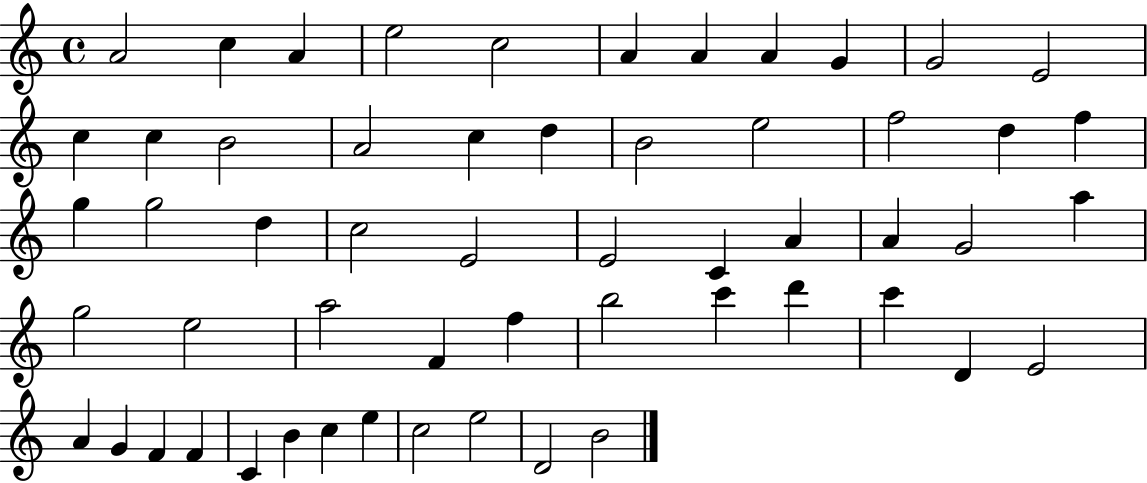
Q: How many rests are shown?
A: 0